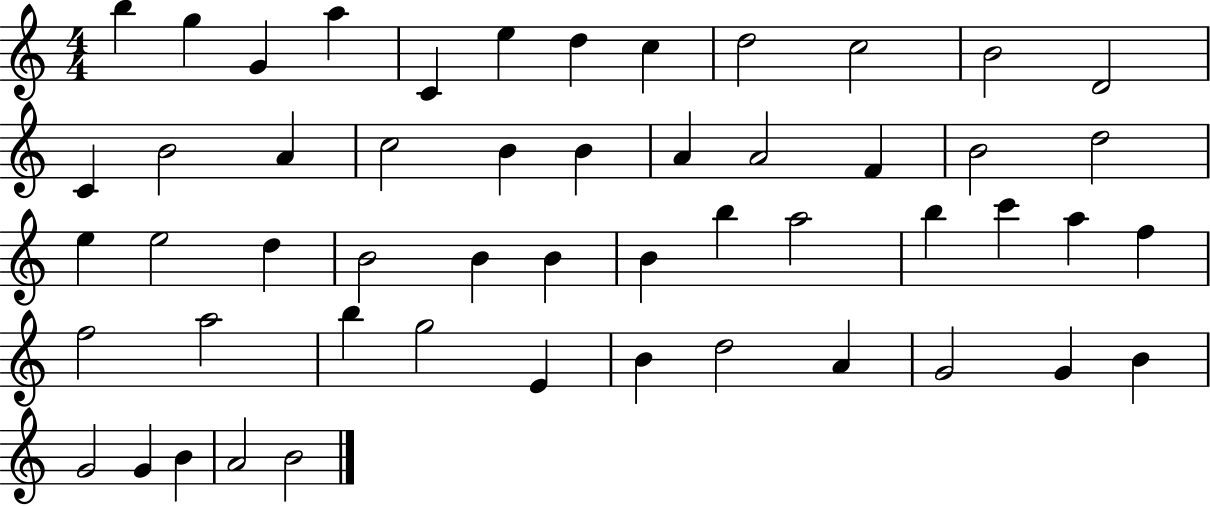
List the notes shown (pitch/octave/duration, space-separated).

B5/q G5/q G4/q A5/q C4/q E5/q D5/q C5/q D5/h C5/h B4/h D4/h C4/q B4/h A4/q C5/h B4/q B4/q A4/q A4/h F4/q B4/h D5/h E5/q E5/h D5/q B4/h B4/q B4/q B4/q B5/q A5/h B5/q C6/q A5/q F5/q F5/h A5/h B5/q G5/h E4/q B4/q D5/h A4/q G4/h G4/q B4/q G4/h G4/q B4/q A4/h B4/h